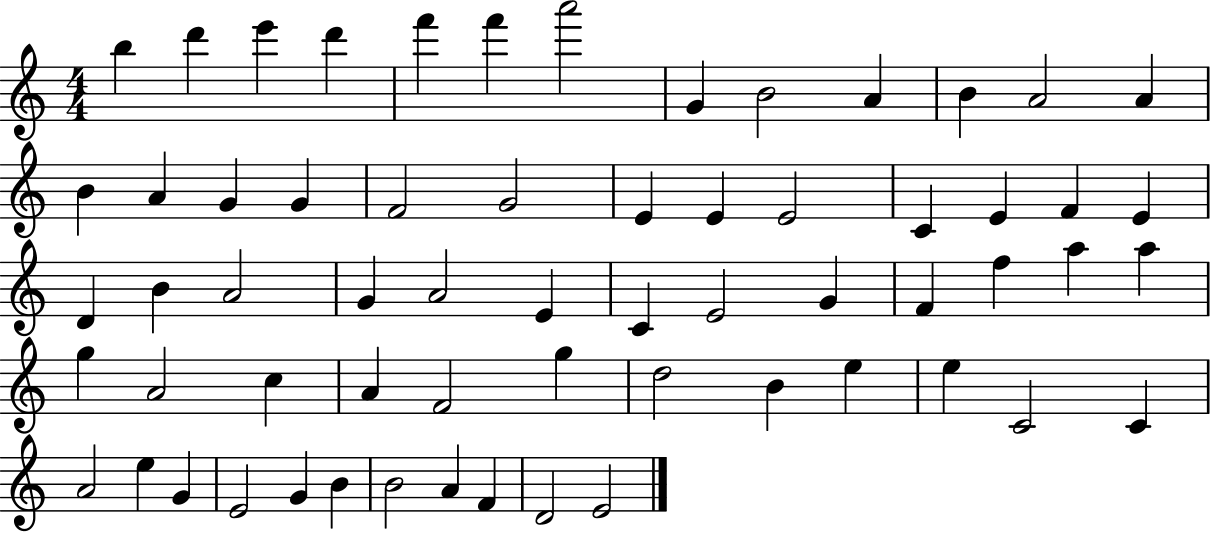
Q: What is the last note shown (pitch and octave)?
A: E4